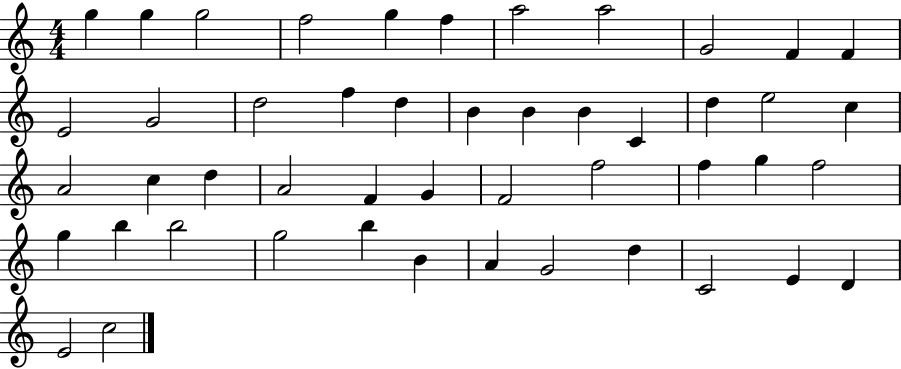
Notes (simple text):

G5/q G5/q G5/h F5/h G5/q F5/q A5/h A5/h G4/h F4/q F4/q E4/h G4/h D5/h F5/q D5/q B4/q B4/q B4/q C4/q D5/q E5/h C5/q A4/h C5/q D5/q A4/h F4/q G4/q F4/h F5/h F5/q G5/q F5/h G5/q B5/q B5/h G5/h B5/q B4/q A4/q G4/h D5/q C4/h E4/q D4/q E4/h C5/h